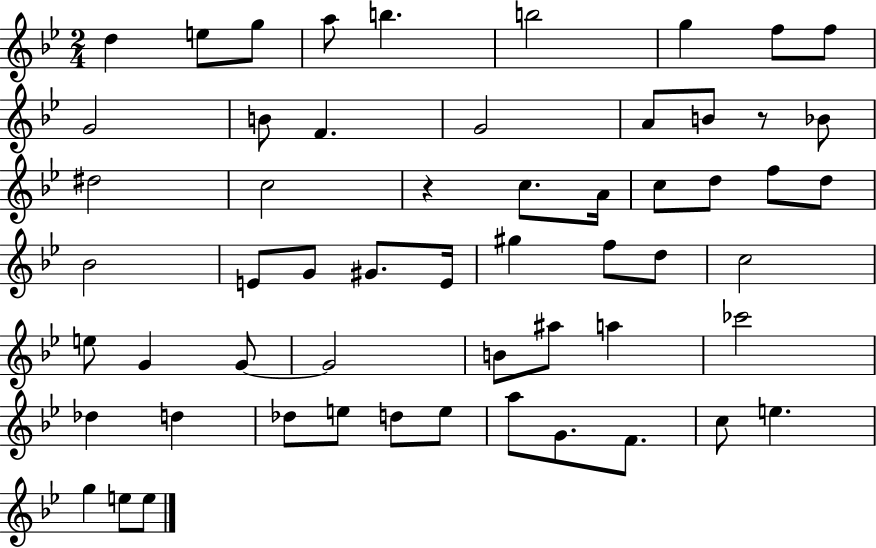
X:1
T:
M:2/4
L:1/8
K:Bb
d2 =e g | a =b3 | =b4 | g2 f f |
G4 | =B F3 | G4 | A =B z _B |
^d4 | c4 | z2 c3/2 A/2 | c d f d |
B4 | =E G ^G3/2 =E/2 | ^g2 f d | c4 |
=e G2 G- | G4 | =B ^a =a2 | _c'4 |
_d2 =d2 | _d =e =d =e | a G3/2 F3/2 | c =e3 |
g2 =e =e |]